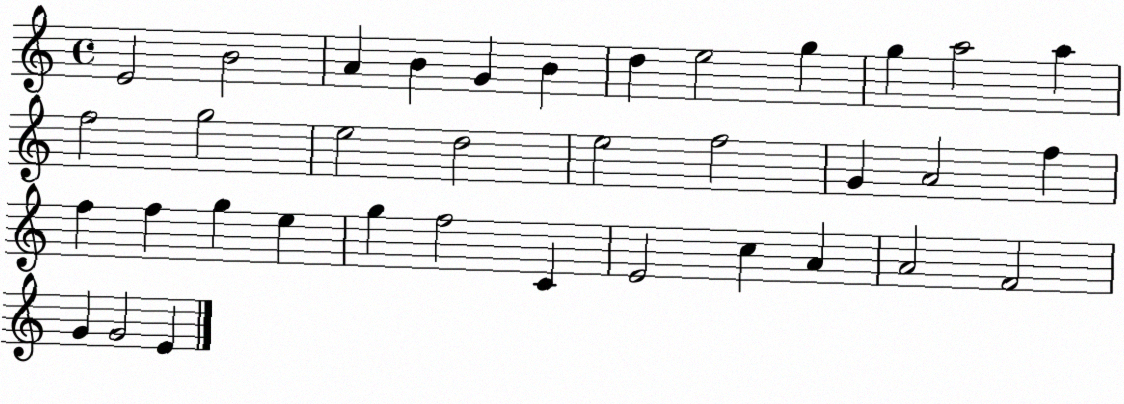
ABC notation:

X:1
T:
M:C
L:1/8
K:C
E4 B4 | A2 B2 G2 B2 | d2 e4 g2 | g2 a4 a2 |
f4 g4 | e4 d4 | e4 f4 | G2 A4 f2 |
f2 f2 g2 e2 | g2 f4 C2 | E4 c2 A2 | A4 F4 |
G2 G4 E2 |]